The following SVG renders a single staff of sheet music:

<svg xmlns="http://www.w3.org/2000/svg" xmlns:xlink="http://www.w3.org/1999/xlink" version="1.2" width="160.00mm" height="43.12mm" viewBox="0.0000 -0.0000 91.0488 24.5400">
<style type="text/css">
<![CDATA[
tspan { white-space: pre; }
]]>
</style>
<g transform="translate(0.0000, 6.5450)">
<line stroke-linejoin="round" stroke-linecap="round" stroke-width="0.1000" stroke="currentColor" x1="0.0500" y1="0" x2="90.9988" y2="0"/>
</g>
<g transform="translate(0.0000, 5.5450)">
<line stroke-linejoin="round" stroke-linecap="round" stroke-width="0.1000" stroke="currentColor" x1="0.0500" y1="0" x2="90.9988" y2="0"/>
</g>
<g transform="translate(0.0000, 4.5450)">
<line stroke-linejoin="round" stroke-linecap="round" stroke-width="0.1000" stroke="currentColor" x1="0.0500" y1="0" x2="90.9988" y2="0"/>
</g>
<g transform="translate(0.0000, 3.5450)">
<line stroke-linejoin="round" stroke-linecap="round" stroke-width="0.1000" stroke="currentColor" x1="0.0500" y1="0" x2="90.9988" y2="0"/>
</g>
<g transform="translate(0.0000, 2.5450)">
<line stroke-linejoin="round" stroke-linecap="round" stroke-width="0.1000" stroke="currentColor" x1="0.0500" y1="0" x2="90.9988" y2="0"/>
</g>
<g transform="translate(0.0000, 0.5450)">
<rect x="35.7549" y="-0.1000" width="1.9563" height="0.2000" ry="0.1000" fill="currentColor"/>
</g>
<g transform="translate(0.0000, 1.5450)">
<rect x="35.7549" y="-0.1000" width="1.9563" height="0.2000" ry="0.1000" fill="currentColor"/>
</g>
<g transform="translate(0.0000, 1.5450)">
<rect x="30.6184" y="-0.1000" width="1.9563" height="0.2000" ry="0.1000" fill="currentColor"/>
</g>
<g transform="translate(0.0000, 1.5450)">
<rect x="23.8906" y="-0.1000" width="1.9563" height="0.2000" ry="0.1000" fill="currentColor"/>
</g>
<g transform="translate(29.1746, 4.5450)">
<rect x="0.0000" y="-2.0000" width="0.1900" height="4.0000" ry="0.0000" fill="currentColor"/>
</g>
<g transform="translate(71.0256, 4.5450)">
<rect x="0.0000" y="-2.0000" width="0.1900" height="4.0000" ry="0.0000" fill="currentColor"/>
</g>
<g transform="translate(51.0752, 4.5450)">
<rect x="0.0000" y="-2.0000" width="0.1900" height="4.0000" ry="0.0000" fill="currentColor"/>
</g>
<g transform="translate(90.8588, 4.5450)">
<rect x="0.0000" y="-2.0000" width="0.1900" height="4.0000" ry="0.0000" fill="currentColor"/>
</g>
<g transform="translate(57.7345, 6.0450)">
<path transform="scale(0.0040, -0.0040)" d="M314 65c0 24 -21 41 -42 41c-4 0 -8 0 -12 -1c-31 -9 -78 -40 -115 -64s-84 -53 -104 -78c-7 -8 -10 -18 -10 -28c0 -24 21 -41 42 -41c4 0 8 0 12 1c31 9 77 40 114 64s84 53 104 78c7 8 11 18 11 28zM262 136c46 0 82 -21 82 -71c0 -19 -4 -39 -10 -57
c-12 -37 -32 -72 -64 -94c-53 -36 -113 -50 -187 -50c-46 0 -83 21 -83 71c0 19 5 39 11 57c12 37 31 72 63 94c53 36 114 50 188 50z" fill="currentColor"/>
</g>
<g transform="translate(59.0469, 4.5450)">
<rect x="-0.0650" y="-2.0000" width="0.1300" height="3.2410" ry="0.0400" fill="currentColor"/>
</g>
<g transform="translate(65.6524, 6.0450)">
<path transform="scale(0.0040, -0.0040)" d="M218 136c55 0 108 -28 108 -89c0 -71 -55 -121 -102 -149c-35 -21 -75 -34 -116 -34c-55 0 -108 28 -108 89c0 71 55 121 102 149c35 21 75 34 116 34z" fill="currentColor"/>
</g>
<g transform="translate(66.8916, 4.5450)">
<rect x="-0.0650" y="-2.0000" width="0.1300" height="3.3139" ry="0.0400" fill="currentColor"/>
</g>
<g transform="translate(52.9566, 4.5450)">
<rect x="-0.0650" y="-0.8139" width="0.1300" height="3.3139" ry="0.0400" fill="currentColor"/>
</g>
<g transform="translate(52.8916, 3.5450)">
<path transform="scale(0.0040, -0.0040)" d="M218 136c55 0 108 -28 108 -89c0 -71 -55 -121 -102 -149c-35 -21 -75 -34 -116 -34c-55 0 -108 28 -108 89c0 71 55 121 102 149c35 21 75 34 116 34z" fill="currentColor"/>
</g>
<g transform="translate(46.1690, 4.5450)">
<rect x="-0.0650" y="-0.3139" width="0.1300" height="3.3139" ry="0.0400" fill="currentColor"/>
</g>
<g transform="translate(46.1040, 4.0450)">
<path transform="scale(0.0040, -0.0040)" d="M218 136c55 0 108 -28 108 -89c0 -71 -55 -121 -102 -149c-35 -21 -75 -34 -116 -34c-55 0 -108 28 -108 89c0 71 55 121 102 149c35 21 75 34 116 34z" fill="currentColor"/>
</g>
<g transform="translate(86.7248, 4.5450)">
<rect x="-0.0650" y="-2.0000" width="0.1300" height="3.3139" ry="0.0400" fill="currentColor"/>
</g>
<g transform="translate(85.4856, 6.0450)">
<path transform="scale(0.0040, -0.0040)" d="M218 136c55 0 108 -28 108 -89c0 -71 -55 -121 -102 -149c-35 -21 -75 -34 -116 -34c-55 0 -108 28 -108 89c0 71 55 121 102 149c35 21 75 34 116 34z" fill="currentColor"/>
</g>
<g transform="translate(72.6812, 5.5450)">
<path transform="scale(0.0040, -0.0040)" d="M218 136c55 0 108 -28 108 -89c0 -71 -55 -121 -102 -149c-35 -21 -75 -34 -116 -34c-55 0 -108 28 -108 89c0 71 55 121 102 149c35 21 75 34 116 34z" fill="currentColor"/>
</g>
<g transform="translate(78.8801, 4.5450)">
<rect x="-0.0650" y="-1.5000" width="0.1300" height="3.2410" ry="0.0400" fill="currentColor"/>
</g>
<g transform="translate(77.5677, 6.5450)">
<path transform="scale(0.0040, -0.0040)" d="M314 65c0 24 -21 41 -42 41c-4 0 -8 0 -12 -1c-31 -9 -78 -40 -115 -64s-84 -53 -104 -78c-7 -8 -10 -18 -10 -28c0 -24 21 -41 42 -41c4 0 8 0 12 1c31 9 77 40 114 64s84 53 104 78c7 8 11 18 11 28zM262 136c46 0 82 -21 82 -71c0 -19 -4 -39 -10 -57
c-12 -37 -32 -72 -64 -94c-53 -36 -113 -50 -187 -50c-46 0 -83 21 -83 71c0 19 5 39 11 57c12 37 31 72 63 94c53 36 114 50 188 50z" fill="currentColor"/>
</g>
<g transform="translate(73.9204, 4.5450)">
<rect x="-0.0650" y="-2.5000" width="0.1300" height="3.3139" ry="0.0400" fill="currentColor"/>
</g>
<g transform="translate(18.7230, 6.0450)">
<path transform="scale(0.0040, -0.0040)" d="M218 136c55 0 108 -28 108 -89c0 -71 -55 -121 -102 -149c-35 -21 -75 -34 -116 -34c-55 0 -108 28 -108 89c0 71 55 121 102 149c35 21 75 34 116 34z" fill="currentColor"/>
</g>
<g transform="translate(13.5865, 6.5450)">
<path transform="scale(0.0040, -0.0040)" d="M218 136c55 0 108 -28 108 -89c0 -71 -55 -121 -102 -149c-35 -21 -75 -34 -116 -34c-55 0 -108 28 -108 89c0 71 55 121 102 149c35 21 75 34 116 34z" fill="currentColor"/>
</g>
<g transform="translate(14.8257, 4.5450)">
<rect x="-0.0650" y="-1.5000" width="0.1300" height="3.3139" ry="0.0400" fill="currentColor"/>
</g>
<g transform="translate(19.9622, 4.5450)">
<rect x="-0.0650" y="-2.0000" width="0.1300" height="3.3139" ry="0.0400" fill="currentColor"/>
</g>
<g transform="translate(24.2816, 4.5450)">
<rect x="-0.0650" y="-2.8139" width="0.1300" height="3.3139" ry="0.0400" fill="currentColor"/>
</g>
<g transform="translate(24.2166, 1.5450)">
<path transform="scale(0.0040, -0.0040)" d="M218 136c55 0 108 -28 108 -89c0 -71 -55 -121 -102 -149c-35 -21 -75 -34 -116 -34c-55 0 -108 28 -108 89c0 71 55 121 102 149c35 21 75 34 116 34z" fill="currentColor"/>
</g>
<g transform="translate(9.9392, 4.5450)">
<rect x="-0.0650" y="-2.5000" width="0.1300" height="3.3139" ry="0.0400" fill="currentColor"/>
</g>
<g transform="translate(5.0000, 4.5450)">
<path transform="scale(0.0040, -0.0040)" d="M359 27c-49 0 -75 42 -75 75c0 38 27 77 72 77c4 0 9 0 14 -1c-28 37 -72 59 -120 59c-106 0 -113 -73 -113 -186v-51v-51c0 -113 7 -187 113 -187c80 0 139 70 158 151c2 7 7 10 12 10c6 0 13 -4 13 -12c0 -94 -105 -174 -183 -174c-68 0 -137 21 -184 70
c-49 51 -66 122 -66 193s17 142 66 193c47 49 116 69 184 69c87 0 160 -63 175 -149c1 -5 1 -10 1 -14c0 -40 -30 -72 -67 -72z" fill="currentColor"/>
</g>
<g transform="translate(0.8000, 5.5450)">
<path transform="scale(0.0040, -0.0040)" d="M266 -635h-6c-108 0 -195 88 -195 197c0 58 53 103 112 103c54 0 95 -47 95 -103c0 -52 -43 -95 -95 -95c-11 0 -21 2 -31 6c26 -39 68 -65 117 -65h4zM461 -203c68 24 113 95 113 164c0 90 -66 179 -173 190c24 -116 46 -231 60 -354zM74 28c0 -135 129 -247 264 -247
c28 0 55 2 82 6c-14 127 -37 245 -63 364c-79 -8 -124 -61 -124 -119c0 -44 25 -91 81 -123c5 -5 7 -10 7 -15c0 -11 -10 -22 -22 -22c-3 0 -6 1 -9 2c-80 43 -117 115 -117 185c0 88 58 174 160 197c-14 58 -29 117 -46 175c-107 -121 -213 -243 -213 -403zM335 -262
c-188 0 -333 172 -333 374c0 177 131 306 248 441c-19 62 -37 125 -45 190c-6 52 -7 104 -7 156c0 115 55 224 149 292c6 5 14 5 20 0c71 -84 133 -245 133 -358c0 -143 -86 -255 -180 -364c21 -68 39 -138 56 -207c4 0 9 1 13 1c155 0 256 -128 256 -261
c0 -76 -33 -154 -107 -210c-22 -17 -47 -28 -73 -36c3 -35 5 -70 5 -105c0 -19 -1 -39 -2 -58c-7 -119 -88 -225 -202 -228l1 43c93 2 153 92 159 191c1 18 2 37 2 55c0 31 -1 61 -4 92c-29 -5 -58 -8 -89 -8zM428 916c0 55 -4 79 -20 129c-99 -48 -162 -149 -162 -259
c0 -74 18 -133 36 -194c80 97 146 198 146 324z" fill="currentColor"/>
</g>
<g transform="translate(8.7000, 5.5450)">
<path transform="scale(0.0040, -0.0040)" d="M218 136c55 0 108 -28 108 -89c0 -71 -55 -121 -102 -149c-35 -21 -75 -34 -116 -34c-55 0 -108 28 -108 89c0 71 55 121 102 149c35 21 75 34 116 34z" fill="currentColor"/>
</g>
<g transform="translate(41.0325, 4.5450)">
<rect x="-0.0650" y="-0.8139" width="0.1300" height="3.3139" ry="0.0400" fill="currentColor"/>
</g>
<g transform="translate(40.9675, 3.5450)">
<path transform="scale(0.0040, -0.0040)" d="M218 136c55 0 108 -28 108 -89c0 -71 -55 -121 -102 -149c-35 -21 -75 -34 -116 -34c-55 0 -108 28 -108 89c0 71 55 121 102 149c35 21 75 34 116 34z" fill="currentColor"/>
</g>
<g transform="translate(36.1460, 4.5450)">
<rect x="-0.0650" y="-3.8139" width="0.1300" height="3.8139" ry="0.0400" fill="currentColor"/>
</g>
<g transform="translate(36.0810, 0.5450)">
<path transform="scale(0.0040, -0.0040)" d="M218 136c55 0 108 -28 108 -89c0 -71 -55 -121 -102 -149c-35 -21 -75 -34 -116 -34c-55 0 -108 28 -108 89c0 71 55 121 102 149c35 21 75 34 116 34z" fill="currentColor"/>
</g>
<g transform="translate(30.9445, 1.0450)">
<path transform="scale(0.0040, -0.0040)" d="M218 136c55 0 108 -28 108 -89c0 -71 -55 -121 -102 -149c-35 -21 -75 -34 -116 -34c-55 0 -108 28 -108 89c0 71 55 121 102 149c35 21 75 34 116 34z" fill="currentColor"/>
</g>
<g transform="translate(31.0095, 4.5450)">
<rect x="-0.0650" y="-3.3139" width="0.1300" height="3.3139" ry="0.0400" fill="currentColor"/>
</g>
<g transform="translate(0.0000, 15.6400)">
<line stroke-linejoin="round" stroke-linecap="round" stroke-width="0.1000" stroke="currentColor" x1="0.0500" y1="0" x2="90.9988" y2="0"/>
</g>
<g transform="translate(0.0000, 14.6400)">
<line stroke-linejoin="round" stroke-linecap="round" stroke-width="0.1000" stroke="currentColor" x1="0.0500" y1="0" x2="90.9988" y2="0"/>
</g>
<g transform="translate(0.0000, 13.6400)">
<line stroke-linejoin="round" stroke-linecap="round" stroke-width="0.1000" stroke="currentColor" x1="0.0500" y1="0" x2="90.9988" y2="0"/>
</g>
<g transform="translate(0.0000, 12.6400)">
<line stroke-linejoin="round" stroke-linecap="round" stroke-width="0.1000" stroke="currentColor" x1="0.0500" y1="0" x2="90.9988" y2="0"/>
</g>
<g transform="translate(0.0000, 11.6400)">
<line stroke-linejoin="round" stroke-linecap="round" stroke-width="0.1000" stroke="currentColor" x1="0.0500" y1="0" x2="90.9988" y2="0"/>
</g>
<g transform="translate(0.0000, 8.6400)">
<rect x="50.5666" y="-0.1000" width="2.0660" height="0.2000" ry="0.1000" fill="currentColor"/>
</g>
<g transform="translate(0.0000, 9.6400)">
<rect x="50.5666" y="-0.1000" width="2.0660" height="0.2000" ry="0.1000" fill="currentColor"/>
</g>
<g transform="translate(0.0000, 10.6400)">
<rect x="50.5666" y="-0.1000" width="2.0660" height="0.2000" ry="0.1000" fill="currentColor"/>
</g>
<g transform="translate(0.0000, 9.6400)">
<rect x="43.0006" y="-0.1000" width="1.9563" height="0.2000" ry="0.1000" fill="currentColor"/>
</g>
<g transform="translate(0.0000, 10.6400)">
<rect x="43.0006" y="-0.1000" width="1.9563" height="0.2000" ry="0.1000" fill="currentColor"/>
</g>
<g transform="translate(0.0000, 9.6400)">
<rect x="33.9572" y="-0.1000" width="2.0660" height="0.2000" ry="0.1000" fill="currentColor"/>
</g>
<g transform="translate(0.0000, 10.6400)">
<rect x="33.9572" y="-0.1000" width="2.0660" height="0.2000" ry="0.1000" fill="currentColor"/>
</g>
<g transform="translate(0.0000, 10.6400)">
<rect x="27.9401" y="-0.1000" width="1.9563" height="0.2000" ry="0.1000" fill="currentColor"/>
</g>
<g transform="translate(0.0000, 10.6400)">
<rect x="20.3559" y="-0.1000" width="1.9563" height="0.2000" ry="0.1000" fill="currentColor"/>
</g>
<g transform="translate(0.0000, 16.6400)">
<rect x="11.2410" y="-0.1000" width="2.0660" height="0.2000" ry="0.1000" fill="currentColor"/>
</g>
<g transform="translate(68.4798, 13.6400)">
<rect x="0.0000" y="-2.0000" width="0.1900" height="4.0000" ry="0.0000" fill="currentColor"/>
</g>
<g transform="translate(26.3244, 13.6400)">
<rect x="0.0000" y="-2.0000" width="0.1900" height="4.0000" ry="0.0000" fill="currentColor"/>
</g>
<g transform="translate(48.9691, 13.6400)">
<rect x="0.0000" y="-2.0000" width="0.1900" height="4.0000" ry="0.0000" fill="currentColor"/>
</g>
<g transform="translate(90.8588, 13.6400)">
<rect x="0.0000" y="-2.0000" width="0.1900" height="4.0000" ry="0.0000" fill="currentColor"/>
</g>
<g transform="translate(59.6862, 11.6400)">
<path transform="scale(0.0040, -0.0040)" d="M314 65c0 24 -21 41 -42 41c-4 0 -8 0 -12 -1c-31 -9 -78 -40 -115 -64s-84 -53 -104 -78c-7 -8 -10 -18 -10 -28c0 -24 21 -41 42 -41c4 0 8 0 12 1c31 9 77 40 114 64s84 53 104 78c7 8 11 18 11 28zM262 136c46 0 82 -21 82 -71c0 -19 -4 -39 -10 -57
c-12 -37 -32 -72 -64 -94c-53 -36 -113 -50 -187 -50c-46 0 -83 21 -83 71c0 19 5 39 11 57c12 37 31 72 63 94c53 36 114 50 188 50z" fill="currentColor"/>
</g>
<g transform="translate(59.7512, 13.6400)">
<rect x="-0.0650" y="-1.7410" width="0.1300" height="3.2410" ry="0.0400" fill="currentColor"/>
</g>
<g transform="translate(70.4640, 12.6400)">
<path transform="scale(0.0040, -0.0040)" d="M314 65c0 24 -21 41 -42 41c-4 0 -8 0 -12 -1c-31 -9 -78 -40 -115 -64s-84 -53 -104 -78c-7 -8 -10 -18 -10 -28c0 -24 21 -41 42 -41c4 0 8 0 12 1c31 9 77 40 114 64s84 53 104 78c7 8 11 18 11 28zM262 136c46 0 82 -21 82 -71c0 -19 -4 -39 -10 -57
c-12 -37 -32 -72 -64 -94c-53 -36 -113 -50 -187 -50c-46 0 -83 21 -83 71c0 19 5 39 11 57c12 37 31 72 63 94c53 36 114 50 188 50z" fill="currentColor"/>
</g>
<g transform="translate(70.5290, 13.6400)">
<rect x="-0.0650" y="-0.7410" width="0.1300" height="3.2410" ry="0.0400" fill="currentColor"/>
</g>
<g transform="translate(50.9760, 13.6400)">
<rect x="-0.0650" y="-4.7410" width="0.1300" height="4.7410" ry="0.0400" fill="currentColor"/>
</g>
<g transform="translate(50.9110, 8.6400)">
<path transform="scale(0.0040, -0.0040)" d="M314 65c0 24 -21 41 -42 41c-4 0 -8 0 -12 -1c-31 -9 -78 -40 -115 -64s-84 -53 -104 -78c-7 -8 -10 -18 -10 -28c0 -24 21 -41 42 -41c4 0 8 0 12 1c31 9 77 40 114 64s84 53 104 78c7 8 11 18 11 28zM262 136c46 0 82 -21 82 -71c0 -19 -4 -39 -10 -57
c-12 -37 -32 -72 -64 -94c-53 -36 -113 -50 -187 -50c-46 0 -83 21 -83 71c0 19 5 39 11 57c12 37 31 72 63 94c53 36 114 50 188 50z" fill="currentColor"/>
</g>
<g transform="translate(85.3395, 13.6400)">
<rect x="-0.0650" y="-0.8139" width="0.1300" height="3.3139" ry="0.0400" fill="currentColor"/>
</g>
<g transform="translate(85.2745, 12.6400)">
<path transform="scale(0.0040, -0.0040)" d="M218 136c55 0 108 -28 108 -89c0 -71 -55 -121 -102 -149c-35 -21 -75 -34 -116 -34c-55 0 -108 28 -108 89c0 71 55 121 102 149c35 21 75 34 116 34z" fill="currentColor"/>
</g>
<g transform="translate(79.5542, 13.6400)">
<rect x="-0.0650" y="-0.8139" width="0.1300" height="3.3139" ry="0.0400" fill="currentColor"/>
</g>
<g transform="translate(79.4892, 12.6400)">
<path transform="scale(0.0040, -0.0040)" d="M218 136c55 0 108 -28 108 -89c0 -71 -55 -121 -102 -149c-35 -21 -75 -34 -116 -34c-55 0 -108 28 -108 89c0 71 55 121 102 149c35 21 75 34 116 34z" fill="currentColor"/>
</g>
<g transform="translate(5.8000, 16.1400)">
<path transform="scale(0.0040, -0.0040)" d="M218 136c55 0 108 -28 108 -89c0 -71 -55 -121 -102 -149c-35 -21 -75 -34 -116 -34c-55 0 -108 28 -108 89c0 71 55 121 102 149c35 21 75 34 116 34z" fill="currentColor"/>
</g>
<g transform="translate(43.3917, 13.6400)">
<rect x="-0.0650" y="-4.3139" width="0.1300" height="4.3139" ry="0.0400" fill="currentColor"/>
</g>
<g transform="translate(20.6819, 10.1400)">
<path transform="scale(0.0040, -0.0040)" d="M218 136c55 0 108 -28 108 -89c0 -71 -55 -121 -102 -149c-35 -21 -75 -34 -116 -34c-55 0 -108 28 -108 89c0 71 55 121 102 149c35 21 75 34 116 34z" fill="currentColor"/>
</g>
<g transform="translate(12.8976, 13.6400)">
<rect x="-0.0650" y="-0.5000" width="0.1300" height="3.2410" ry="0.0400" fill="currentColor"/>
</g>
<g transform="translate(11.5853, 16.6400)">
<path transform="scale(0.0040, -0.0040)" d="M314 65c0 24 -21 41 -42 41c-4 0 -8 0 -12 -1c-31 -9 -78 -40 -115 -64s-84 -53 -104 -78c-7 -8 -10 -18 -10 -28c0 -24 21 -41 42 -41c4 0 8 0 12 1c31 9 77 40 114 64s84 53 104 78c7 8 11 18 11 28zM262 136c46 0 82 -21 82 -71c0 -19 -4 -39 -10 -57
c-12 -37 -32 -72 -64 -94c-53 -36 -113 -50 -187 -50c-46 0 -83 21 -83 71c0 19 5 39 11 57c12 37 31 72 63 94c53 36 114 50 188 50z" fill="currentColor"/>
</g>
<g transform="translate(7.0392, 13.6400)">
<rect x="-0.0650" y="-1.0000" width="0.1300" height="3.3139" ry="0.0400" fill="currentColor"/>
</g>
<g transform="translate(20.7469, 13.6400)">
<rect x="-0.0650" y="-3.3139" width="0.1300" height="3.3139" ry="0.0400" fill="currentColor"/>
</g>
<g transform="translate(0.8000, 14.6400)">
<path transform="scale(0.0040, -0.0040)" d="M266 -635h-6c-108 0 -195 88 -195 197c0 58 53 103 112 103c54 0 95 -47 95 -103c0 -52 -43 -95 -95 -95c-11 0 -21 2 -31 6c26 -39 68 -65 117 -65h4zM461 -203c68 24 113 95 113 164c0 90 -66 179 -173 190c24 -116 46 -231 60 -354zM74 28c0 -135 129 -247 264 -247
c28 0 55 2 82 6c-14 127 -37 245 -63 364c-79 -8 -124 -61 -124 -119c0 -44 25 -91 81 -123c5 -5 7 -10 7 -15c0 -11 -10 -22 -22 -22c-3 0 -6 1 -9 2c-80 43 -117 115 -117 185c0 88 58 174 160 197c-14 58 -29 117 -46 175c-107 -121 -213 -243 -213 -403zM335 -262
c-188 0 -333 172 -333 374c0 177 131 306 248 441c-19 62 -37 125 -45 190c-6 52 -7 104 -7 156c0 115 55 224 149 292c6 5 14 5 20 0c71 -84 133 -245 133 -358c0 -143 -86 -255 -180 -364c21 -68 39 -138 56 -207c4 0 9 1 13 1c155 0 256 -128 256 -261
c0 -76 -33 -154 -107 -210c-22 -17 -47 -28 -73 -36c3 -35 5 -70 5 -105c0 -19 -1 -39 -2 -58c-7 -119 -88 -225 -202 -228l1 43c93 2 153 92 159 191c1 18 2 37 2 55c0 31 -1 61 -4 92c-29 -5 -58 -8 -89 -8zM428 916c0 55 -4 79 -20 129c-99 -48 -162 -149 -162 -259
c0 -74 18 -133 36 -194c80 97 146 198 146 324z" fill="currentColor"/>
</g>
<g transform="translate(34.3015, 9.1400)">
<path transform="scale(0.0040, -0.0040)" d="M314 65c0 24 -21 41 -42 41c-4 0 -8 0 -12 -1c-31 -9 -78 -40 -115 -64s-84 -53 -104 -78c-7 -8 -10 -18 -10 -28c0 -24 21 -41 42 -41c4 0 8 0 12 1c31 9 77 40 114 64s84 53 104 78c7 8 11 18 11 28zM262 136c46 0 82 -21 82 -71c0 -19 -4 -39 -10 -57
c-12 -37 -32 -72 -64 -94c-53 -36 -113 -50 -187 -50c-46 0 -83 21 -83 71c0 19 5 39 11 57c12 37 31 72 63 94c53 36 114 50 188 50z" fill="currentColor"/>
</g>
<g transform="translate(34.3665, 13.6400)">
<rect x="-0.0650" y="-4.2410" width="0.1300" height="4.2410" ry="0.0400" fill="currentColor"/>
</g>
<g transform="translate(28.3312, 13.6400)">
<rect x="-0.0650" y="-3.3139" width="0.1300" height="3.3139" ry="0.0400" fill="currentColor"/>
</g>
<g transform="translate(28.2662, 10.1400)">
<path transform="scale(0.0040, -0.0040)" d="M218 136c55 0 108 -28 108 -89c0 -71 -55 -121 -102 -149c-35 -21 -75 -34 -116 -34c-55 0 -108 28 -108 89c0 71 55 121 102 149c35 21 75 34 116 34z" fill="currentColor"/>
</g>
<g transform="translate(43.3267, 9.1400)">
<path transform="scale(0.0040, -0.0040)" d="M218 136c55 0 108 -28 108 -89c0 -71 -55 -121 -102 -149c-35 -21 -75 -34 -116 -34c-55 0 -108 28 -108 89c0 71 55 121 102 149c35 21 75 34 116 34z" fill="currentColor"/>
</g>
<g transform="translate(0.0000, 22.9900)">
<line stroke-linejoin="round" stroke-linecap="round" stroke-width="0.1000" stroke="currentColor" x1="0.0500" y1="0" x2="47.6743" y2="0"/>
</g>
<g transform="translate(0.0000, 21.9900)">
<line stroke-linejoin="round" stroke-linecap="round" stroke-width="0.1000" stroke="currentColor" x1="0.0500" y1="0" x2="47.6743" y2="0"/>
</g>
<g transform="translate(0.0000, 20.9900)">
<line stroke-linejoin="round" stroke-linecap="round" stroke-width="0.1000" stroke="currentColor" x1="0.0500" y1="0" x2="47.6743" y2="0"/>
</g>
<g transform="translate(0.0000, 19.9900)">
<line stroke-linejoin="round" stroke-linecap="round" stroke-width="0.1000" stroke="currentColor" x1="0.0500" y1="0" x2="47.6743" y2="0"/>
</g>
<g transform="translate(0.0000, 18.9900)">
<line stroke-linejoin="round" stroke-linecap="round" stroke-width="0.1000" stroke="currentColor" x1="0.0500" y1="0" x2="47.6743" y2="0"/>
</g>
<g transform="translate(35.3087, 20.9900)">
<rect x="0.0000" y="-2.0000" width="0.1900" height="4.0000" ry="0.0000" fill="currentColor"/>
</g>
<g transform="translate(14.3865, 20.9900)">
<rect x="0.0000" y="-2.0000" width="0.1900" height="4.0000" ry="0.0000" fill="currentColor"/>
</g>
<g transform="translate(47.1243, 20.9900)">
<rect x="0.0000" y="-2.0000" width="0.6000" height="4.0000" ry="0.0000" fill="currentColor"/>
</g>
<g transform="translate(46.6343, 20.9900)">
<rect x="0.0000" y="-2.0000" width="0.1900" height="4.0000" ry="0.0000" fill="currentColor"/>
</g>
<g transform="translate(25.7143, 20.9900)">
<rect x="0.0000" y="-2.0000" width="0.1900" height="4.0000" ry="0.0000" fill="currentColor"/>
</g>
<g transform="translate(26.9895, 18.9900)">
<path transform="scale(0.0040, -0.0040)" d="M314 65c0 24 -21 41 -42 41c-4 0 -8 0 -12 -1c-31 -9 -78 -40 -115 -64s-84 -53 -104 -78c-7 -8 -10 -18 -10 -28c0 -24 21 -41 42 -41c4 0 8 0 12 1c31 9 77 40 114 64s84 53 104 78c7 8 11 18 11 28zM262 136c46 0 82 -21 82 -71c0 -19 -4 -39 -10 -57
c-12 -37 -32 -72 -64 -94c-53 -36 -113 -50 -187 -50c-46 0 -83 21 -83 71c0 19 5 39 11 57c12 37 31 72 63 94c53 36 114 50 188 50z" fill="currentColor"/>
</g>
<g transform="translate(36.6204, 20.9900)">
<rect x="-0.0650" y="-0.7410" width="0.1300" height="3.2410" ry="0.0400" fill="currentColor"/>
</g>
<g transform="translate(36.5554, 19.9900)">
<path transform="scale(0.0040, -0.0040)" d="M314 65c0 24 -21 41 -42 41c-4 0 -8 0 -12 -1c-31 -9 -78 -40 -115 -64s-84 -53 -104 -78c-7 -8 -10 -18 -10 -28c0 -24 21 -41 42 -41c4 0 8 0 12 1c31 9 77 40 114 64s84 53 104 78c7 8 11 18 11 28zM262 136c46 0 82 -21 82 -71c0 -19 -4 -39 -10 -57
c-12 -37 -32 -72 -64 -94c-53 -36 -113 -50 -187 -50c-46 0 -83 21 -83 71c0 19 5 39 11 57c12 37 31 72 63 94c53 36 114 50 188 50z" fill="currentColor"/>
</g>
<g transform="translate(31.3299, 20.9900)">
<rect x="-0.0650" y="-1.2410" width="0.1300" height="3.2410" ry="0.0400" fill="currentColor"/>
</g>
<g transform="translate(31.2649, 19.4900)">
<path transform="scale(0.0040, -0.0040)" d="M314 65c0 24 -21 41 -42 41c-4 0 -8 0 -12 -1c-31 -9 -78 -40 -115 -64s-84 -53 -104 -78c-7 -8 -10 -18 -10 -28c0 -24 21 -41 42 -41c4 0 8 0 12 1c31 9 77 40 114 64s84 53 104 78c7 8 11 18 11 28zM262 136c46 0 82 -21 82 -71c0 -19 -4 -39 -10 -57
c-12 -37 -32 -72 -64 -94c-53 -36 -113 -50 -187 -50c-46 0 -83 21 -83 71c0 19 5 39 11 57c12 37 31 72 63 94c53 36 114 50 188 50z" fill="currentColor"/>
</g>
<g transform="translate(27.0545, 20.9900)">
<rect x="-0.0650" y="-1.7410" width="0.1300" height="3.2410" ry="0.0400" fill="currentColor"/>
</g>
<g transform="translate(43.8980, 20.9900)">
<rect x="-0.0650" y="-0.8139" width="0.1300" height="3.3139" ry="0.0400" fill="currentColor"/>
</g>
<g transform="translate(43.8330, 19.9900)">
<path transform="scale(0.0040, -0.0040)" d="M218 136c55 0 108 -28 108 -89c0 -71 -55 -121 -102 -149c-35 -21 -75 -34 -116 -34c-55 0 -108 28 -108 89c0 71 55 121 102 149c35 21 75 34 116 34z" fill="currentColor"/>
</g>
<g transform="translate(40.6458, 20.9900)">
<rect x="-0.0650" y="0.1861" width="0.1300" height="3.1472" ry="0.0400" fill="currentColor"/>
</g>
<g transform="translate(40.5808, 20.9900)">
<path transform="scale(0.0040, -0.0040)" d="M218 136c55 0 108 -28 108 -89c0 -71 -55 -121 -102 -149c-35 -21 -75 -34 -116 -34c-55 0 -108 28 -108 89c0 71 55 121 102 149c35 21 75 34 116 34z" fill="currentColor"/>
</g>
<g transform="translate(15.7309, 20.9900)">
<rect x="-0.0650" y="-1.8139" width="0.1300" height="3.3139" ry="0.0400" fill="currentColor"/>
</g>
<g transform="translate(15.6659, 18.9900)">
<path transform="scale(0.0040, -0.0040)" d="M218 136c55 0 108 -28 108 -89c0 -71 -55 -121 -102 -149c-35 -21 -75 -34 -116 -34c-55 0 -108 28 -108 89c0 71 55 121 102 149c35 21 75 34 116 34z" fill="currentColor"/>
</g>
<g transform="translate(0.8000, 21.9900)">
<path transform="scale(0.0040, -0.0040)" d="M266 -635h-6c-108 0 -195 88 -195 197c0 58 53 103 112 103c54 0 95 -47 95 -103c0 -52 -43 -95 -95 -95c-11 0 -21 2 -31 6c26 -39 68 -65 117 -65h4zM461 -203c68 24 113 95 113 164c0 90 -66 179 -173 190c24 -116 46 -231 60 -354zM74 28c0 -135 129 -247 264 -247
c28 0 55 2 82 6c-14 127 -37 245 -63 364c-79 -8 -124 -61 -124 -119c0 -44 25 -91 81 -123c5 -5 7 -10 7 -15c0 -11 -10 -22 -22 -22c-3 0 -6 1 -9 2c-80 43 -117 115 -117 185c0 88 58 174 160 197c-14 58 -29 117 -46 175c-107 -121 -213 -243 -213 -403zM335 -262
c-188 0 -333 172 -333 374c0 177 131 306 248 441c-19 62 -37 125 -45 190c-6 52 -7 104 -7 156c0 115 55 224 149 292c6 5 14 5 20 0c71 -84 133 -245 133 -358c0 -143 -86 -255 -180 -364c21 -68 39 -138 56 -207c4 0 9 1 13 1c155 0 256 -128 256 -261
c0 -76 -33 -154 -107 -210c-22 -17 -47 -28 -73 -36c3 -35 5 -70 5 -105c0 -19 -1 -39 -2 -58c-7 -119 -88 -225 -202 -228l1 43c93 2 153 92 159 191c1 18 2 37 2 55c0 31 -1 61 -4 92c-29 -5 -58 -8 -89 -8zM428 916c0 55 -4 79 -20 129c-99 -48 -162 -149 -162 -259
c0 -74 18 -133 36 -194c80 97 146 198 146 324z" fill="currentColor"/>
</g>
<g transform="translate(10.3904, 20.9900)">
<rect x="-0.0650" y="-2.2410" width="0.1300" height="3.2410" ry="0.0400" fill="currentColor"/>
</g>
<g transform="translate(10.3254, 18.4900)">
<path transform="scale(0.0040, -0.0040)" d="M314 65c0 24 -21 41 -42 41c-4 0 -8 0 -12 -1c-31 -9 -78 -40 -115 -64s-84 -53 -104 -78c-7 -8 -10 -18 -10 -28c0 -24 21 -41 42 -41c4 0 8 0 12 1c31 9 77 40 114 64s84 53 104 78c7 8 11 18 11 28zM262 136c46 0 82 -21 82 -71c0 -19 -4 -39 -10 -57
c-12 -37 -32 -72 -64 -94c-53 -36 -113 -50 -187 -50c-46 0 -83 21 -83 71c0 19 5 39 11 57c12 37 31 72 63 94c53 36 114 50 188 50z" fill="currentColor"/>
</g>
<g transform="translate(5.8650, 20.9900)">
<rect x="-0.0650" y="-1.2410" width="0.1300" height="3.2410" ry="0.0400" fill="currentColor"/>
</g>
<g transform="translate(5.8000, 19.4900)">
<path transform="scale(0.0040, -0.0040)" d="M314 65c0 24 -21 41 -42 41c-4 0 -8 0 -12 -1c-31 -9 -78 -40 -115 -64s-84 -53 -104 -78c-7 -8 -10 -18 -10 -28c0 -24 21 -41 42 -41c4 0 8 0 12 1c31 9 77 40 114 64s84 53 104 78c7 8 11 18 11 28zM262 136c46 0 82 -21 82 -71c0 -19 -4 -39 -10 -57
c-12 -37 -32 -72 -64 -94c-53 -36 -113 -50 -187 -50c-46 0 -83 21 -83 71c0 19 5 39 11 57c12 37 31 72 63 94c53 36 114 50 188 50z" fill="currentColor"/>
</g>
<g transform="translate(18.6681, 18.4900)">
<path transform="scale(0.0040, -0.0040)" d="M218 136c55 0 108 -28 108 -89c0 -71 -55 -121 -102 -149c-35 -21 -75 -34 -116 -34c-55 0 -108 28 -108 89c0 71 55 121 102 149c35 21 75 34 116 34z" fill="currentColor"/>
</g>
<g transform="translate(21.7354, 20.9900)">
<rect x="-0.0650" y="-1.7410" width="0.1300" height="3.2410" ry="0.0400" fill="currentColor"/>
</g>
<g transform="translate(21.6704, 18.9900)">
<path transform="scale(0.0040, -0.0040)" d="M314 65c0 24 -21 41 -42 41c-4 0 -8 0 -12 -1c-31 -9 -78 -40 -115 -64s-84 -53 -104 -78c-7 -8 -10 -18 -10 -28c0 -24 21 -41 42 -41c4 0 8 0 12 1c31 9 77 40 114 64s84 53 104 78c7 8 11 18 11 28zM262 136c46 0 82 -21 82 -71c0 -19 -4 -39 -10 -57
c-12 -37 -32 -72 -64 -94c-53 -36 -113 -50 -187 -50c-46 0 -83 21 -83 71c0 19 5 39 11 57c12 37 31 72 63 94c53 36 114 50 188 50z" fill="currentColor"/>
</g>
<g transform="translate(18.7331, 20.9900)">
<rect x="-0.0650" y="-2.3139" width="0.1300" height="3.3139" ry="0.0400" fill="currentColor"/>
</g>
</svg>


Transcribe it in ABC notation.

X:1
T:
M:C
L:1/8
K:C
G2 E2 F2 a2 | b2 c'2 d2 c2 | d2 F4 F2 | G2 E4 F2 |
D2 C4 b2 | b2 d'4 d'2 | e'4 f4 | d4 d2 d2 |
e4 g4 | f2 g2 f4 | f4 e4 | d4 B2 d2 |]